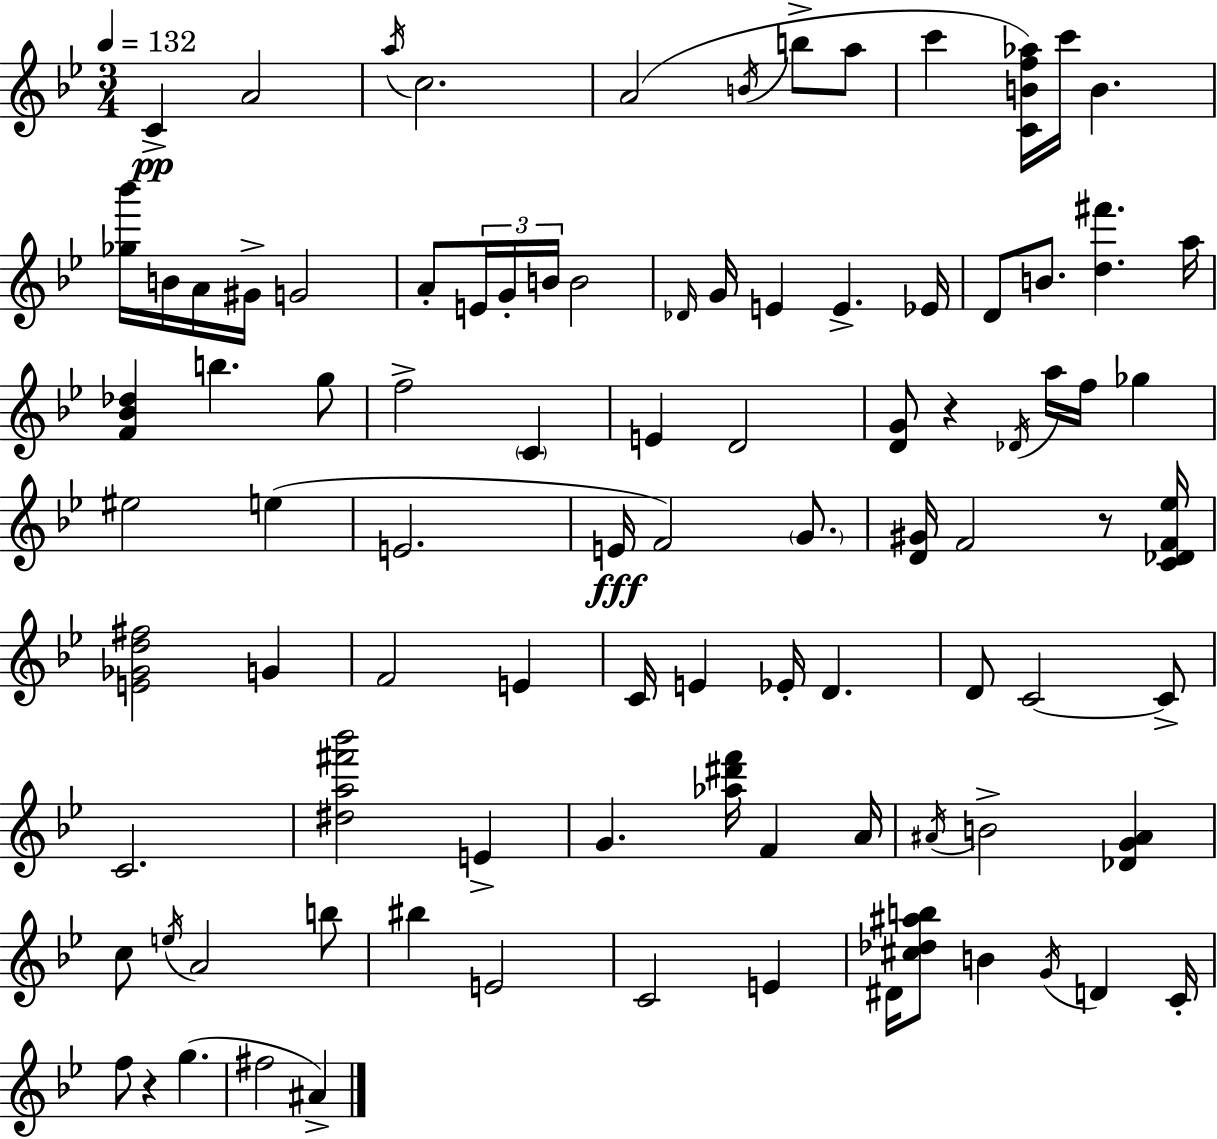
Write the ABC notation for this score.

X:1
T:
M:3/4
L:1/8
Q:1/4=132
K:Bb
!pp!!accent!C2 A4 | {/a/2} c6 | (A4 {/=B/2} !accent!=b a | c'2 [C=Bf_a]/2) c'/2 =B3 |
[_gb']/2 =B/2 A/2 !accent!^G/2 =G4 | .A (3=E/2 .G/2 =B/2 =B4 | {_D/2} G/2 =E2 !accent!=E3 _E/2 | D =B3/2 [d^f']3 a/2 |
[FB_d]2 =b3 g | !accent!f4 C2 | =E2 D4 | [DG] z2 {/_D/2} a/2 f/2 _g2 |
^e4 (=e2 | =E6 | !fff!=E/2 F4) G3/2 | [D^G]/2 F4 z [C_DFe]/2 |
[=E_Gd^f]4 =G2 | F4 =E2 | C/2 =E2 ._E/2 D3 | D C4- !accent!C |
C6 | [^da^f'b']4 !accent!=E2 | G3 [_a^d'f']/2 F2 =A/2 | {/^A/2} !accent!=B4 [_DG^A]2 |
c {/=e/2} A4 =b | ^b2 =E4 | C4 =E2 | ^D/2 [^c_d^a=b] =B2 {/G/2} =D2 .=C/2 |
f z2 (g3 | ^f4 !accent!^A2) |]